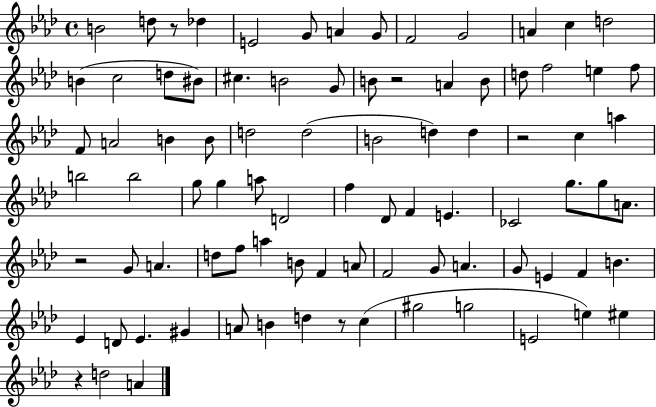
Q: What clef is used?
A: treble